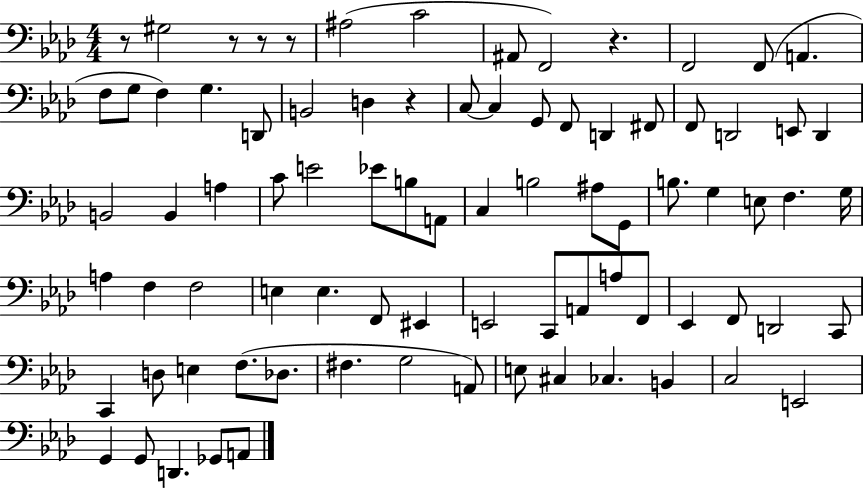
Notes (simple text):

R/e G#3/h R/e R/e R/e A#3/h C4/h A#2/e F2/h R/q. F2/h F2/e A2/q. F3/e G3/e F3/q G3/q. D2/e B2/h D3/q R/q C3/e C3/q G2/e F2/e D2/q F#2/e F2/e D2/h E2/e D2/q B2/h B2/q A3/q C4/e E4/h Eb4/e B3/e A2/e C3/q B3/h A#3/e G2/e B3/e. G3/q E3/e F3/q. G3/s A3/q F3/q F3/h E3/q E3/q. F2/e E#2/q E2/h C2/e A2/e A3/e F2/e Eb2/q F2/e D2/h C2/e C2/q D3/e E3/q F3/e. Db3/e. F#3/q. G3/h A2/e E3/e C#3/q Cb3/q. B2/q C3/h E2/h G2/q G2/e D2/q. Gb2/e A2/e